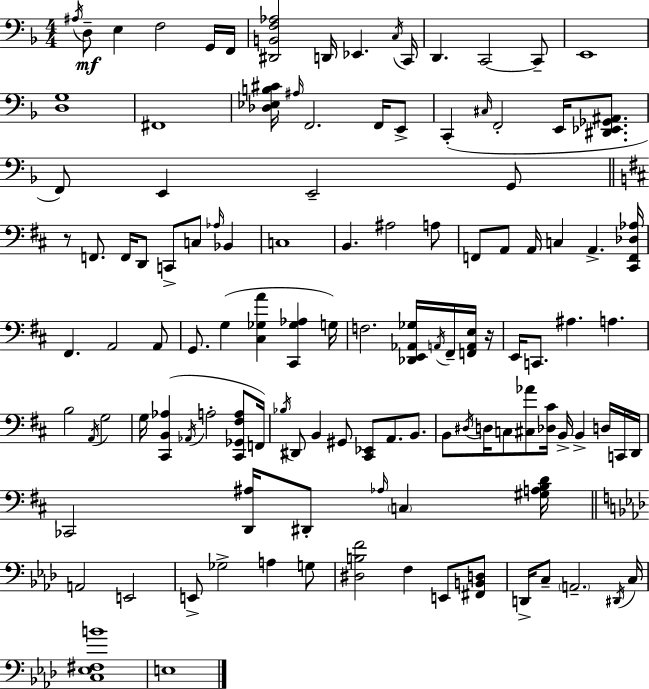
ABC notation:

X:1
T:
M:4/4
L:1/8
K:F clef=bass
{/^A,/2} !mf!!tenuto!D, E,2 F,4 G,,/2 F,,/2 | [^D,,=B,,F,_A,]4 =D,,/2 _E,,3 {/C,/2} C,,/2 | D,,3 C,,4- !tenuto!C,, | E,,8 |
[D,G,]8 | ^F,,8 | [_D,_E,=B,^C]/2 {^A,/2} F,,6 F,,/2 !accent!=E,, | (.C,,2 {^C,/2} .F,,4 E,,/2 [^D,,_E,,_G,,^A,,]3/2 |
F,,) E,,2 !tenuto!E,,4 G,, ||
K:D clef=bass
z =F,,3/2 =F,,/2 D,, !accent!=C,, =C, {_A,/2} _B,,2 | =C,8 | B,,3 ^A,4 =A, | =F,, A,, A,,/2 =C,2 !accent!A,,3 [^C,,=F,,_D,_A,]/2 |
F,,3 A,,4 A,, | G,,3/2 (G,2 [C,_G,A]2 [C,,_G,_A,]2 =G,/2) | =F,6 [_D,,E,,_A,,_G,]/2 {/=A,,/2} !tenuto!^F,,/2 [=F,,=A,,E,]/2 z/2 | E,,/2 =C,,3/2 ^A,3 =A,3 |
B,4 {/A,,/2} G,4 | G,/2 ([C,,B,,_A,]2 {/_A,,/2} .=A,4 [C,,_G,,F,=A,] =F,,/2) | {/_B,/2} ^D,, =B,,2 ^G,, [C,,_E,,] A,,3/2 =B,,3/2 | B,, {/^D,/2} =D,/2 =C, [^C,_A] [_D,^C]/2 !accent!B,,/2 !accent!B,,2 =D,/2 =C,,/2 =D,,/2 |
_C,,4 [D,,^A,]/2 .^D,, {_A,/2} =C,2 [^G,=A,B,=D]/2 ||
K:Ab clef=bass
=A,,4 =E,,4 | !accent!=E,, !accent!_G,4 =A,2 =G, | [^D,=B,F]4 F,2 =E,, [^F,,=B,,=D,] | !accent!=D,,/2 !tenuto!C, !tenuto!=A,,6 {/^D,,/2} C,/2 |
[C,E,^F,=B]8 | =E,8 |]